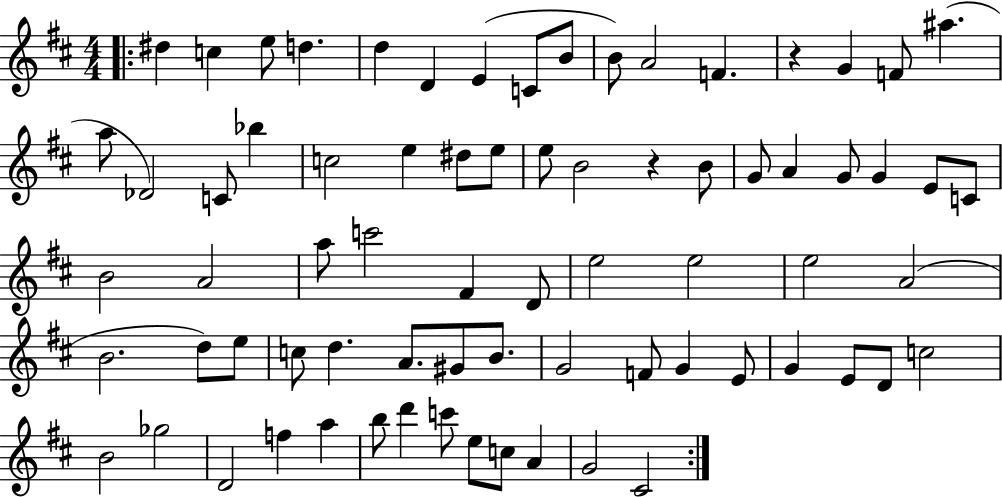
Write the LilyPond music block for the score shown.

{
  \clef treble
  \numericTimeSignature
  \time 4/4
  \key d \major
  \repeat volta 2 { \bar ".|:" dis''4 c''4 e''8 d''4. | d''4 d'4 e'4( c'8 b'8 | b'8) a'2 f'4. | r4 g'4 f'8 ais''4.( | \break a''8 des'2) c'8 bes''4 | c''2 e''4 dis''8 e''8 | e''8 b'2 r4 b'8 | g'8 a'4 g'8 g'4 e'8 c'8 | \break b'2 a'2 | a''8 c'''2 fis'4 d'8 | e''2 e''2 | e''2 a'2( | \break b'2. d''8) e''8 | c''8 d''4. a'8. gis'8 b'8. | g'2 f'8 g'4 e'8 | g'4 e'8 d'8 c''2 | \break b'2 ges''2 | d'2 f''4 a''4 | b''8 d'''4 c'''8 e''8 c''8 a'4 | g'2 cis'2 | \break }
}